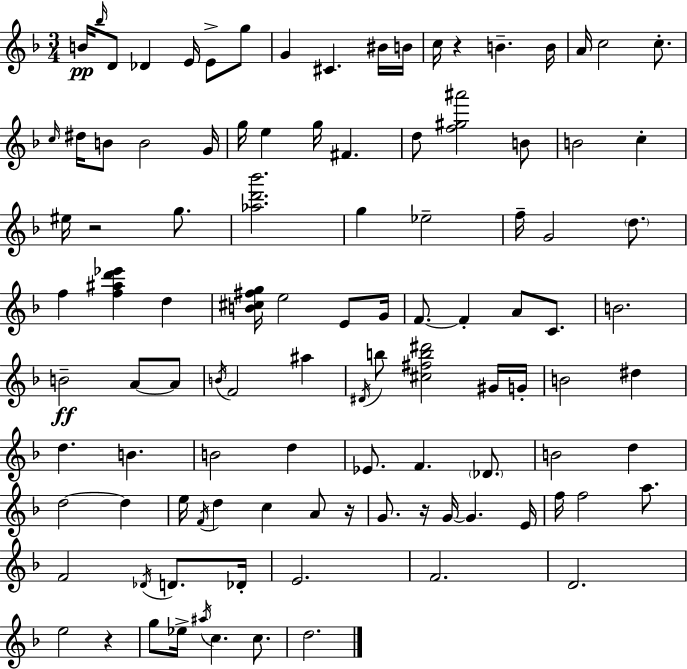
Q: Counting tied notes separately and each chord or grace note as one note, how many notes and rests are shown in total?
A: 106